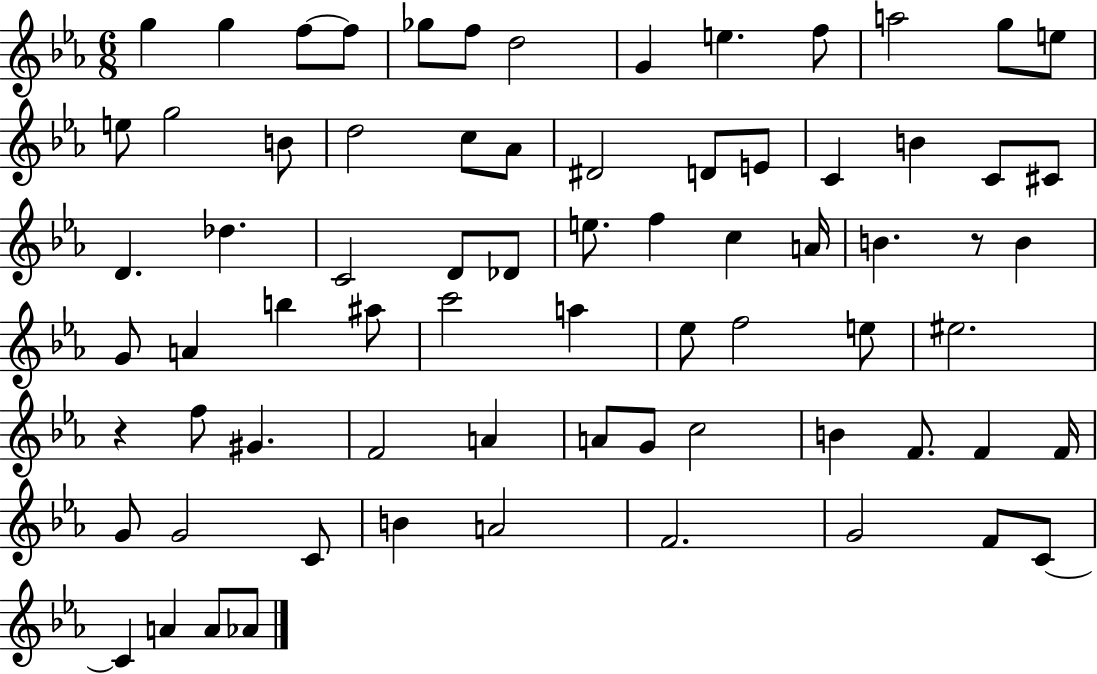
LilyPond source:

{
  \clef treble
  \numericTimeSignature
  \time 6/8
  \key ees \major
  g''4 g''4 f''8~ f''8 | ges''8 f''8 d''2 | g'4 e''4. f''8 | a''2 g''8 e''8 | \break e''8 g''2 b'8 | d''2 c''8 aes'8 | dis'2 d'8 e'8 | c'4 b'4 c'8 cis'8 | \break d'4. des''4. | c'2 d'8 des'8 | e''8. f''4 c''4 a'16 | b'4. r8 b'4 | \break g'8 a'4 b''4 ais''8 | c'''2 a''4 | ees''8 f''2 e''8 | eis''2. | \break r4 f''8 gis'4. | f'2 a'4 | a'8 g'8 c''2 | b'4 f'8. f'4 f'16 | \break g'8 g'2 c'8 | b'4 a'2 | f'2. | g'2 f'8 c'8~ | \break c'4 a'4 a'8 aes'8 | \bar "|."
}